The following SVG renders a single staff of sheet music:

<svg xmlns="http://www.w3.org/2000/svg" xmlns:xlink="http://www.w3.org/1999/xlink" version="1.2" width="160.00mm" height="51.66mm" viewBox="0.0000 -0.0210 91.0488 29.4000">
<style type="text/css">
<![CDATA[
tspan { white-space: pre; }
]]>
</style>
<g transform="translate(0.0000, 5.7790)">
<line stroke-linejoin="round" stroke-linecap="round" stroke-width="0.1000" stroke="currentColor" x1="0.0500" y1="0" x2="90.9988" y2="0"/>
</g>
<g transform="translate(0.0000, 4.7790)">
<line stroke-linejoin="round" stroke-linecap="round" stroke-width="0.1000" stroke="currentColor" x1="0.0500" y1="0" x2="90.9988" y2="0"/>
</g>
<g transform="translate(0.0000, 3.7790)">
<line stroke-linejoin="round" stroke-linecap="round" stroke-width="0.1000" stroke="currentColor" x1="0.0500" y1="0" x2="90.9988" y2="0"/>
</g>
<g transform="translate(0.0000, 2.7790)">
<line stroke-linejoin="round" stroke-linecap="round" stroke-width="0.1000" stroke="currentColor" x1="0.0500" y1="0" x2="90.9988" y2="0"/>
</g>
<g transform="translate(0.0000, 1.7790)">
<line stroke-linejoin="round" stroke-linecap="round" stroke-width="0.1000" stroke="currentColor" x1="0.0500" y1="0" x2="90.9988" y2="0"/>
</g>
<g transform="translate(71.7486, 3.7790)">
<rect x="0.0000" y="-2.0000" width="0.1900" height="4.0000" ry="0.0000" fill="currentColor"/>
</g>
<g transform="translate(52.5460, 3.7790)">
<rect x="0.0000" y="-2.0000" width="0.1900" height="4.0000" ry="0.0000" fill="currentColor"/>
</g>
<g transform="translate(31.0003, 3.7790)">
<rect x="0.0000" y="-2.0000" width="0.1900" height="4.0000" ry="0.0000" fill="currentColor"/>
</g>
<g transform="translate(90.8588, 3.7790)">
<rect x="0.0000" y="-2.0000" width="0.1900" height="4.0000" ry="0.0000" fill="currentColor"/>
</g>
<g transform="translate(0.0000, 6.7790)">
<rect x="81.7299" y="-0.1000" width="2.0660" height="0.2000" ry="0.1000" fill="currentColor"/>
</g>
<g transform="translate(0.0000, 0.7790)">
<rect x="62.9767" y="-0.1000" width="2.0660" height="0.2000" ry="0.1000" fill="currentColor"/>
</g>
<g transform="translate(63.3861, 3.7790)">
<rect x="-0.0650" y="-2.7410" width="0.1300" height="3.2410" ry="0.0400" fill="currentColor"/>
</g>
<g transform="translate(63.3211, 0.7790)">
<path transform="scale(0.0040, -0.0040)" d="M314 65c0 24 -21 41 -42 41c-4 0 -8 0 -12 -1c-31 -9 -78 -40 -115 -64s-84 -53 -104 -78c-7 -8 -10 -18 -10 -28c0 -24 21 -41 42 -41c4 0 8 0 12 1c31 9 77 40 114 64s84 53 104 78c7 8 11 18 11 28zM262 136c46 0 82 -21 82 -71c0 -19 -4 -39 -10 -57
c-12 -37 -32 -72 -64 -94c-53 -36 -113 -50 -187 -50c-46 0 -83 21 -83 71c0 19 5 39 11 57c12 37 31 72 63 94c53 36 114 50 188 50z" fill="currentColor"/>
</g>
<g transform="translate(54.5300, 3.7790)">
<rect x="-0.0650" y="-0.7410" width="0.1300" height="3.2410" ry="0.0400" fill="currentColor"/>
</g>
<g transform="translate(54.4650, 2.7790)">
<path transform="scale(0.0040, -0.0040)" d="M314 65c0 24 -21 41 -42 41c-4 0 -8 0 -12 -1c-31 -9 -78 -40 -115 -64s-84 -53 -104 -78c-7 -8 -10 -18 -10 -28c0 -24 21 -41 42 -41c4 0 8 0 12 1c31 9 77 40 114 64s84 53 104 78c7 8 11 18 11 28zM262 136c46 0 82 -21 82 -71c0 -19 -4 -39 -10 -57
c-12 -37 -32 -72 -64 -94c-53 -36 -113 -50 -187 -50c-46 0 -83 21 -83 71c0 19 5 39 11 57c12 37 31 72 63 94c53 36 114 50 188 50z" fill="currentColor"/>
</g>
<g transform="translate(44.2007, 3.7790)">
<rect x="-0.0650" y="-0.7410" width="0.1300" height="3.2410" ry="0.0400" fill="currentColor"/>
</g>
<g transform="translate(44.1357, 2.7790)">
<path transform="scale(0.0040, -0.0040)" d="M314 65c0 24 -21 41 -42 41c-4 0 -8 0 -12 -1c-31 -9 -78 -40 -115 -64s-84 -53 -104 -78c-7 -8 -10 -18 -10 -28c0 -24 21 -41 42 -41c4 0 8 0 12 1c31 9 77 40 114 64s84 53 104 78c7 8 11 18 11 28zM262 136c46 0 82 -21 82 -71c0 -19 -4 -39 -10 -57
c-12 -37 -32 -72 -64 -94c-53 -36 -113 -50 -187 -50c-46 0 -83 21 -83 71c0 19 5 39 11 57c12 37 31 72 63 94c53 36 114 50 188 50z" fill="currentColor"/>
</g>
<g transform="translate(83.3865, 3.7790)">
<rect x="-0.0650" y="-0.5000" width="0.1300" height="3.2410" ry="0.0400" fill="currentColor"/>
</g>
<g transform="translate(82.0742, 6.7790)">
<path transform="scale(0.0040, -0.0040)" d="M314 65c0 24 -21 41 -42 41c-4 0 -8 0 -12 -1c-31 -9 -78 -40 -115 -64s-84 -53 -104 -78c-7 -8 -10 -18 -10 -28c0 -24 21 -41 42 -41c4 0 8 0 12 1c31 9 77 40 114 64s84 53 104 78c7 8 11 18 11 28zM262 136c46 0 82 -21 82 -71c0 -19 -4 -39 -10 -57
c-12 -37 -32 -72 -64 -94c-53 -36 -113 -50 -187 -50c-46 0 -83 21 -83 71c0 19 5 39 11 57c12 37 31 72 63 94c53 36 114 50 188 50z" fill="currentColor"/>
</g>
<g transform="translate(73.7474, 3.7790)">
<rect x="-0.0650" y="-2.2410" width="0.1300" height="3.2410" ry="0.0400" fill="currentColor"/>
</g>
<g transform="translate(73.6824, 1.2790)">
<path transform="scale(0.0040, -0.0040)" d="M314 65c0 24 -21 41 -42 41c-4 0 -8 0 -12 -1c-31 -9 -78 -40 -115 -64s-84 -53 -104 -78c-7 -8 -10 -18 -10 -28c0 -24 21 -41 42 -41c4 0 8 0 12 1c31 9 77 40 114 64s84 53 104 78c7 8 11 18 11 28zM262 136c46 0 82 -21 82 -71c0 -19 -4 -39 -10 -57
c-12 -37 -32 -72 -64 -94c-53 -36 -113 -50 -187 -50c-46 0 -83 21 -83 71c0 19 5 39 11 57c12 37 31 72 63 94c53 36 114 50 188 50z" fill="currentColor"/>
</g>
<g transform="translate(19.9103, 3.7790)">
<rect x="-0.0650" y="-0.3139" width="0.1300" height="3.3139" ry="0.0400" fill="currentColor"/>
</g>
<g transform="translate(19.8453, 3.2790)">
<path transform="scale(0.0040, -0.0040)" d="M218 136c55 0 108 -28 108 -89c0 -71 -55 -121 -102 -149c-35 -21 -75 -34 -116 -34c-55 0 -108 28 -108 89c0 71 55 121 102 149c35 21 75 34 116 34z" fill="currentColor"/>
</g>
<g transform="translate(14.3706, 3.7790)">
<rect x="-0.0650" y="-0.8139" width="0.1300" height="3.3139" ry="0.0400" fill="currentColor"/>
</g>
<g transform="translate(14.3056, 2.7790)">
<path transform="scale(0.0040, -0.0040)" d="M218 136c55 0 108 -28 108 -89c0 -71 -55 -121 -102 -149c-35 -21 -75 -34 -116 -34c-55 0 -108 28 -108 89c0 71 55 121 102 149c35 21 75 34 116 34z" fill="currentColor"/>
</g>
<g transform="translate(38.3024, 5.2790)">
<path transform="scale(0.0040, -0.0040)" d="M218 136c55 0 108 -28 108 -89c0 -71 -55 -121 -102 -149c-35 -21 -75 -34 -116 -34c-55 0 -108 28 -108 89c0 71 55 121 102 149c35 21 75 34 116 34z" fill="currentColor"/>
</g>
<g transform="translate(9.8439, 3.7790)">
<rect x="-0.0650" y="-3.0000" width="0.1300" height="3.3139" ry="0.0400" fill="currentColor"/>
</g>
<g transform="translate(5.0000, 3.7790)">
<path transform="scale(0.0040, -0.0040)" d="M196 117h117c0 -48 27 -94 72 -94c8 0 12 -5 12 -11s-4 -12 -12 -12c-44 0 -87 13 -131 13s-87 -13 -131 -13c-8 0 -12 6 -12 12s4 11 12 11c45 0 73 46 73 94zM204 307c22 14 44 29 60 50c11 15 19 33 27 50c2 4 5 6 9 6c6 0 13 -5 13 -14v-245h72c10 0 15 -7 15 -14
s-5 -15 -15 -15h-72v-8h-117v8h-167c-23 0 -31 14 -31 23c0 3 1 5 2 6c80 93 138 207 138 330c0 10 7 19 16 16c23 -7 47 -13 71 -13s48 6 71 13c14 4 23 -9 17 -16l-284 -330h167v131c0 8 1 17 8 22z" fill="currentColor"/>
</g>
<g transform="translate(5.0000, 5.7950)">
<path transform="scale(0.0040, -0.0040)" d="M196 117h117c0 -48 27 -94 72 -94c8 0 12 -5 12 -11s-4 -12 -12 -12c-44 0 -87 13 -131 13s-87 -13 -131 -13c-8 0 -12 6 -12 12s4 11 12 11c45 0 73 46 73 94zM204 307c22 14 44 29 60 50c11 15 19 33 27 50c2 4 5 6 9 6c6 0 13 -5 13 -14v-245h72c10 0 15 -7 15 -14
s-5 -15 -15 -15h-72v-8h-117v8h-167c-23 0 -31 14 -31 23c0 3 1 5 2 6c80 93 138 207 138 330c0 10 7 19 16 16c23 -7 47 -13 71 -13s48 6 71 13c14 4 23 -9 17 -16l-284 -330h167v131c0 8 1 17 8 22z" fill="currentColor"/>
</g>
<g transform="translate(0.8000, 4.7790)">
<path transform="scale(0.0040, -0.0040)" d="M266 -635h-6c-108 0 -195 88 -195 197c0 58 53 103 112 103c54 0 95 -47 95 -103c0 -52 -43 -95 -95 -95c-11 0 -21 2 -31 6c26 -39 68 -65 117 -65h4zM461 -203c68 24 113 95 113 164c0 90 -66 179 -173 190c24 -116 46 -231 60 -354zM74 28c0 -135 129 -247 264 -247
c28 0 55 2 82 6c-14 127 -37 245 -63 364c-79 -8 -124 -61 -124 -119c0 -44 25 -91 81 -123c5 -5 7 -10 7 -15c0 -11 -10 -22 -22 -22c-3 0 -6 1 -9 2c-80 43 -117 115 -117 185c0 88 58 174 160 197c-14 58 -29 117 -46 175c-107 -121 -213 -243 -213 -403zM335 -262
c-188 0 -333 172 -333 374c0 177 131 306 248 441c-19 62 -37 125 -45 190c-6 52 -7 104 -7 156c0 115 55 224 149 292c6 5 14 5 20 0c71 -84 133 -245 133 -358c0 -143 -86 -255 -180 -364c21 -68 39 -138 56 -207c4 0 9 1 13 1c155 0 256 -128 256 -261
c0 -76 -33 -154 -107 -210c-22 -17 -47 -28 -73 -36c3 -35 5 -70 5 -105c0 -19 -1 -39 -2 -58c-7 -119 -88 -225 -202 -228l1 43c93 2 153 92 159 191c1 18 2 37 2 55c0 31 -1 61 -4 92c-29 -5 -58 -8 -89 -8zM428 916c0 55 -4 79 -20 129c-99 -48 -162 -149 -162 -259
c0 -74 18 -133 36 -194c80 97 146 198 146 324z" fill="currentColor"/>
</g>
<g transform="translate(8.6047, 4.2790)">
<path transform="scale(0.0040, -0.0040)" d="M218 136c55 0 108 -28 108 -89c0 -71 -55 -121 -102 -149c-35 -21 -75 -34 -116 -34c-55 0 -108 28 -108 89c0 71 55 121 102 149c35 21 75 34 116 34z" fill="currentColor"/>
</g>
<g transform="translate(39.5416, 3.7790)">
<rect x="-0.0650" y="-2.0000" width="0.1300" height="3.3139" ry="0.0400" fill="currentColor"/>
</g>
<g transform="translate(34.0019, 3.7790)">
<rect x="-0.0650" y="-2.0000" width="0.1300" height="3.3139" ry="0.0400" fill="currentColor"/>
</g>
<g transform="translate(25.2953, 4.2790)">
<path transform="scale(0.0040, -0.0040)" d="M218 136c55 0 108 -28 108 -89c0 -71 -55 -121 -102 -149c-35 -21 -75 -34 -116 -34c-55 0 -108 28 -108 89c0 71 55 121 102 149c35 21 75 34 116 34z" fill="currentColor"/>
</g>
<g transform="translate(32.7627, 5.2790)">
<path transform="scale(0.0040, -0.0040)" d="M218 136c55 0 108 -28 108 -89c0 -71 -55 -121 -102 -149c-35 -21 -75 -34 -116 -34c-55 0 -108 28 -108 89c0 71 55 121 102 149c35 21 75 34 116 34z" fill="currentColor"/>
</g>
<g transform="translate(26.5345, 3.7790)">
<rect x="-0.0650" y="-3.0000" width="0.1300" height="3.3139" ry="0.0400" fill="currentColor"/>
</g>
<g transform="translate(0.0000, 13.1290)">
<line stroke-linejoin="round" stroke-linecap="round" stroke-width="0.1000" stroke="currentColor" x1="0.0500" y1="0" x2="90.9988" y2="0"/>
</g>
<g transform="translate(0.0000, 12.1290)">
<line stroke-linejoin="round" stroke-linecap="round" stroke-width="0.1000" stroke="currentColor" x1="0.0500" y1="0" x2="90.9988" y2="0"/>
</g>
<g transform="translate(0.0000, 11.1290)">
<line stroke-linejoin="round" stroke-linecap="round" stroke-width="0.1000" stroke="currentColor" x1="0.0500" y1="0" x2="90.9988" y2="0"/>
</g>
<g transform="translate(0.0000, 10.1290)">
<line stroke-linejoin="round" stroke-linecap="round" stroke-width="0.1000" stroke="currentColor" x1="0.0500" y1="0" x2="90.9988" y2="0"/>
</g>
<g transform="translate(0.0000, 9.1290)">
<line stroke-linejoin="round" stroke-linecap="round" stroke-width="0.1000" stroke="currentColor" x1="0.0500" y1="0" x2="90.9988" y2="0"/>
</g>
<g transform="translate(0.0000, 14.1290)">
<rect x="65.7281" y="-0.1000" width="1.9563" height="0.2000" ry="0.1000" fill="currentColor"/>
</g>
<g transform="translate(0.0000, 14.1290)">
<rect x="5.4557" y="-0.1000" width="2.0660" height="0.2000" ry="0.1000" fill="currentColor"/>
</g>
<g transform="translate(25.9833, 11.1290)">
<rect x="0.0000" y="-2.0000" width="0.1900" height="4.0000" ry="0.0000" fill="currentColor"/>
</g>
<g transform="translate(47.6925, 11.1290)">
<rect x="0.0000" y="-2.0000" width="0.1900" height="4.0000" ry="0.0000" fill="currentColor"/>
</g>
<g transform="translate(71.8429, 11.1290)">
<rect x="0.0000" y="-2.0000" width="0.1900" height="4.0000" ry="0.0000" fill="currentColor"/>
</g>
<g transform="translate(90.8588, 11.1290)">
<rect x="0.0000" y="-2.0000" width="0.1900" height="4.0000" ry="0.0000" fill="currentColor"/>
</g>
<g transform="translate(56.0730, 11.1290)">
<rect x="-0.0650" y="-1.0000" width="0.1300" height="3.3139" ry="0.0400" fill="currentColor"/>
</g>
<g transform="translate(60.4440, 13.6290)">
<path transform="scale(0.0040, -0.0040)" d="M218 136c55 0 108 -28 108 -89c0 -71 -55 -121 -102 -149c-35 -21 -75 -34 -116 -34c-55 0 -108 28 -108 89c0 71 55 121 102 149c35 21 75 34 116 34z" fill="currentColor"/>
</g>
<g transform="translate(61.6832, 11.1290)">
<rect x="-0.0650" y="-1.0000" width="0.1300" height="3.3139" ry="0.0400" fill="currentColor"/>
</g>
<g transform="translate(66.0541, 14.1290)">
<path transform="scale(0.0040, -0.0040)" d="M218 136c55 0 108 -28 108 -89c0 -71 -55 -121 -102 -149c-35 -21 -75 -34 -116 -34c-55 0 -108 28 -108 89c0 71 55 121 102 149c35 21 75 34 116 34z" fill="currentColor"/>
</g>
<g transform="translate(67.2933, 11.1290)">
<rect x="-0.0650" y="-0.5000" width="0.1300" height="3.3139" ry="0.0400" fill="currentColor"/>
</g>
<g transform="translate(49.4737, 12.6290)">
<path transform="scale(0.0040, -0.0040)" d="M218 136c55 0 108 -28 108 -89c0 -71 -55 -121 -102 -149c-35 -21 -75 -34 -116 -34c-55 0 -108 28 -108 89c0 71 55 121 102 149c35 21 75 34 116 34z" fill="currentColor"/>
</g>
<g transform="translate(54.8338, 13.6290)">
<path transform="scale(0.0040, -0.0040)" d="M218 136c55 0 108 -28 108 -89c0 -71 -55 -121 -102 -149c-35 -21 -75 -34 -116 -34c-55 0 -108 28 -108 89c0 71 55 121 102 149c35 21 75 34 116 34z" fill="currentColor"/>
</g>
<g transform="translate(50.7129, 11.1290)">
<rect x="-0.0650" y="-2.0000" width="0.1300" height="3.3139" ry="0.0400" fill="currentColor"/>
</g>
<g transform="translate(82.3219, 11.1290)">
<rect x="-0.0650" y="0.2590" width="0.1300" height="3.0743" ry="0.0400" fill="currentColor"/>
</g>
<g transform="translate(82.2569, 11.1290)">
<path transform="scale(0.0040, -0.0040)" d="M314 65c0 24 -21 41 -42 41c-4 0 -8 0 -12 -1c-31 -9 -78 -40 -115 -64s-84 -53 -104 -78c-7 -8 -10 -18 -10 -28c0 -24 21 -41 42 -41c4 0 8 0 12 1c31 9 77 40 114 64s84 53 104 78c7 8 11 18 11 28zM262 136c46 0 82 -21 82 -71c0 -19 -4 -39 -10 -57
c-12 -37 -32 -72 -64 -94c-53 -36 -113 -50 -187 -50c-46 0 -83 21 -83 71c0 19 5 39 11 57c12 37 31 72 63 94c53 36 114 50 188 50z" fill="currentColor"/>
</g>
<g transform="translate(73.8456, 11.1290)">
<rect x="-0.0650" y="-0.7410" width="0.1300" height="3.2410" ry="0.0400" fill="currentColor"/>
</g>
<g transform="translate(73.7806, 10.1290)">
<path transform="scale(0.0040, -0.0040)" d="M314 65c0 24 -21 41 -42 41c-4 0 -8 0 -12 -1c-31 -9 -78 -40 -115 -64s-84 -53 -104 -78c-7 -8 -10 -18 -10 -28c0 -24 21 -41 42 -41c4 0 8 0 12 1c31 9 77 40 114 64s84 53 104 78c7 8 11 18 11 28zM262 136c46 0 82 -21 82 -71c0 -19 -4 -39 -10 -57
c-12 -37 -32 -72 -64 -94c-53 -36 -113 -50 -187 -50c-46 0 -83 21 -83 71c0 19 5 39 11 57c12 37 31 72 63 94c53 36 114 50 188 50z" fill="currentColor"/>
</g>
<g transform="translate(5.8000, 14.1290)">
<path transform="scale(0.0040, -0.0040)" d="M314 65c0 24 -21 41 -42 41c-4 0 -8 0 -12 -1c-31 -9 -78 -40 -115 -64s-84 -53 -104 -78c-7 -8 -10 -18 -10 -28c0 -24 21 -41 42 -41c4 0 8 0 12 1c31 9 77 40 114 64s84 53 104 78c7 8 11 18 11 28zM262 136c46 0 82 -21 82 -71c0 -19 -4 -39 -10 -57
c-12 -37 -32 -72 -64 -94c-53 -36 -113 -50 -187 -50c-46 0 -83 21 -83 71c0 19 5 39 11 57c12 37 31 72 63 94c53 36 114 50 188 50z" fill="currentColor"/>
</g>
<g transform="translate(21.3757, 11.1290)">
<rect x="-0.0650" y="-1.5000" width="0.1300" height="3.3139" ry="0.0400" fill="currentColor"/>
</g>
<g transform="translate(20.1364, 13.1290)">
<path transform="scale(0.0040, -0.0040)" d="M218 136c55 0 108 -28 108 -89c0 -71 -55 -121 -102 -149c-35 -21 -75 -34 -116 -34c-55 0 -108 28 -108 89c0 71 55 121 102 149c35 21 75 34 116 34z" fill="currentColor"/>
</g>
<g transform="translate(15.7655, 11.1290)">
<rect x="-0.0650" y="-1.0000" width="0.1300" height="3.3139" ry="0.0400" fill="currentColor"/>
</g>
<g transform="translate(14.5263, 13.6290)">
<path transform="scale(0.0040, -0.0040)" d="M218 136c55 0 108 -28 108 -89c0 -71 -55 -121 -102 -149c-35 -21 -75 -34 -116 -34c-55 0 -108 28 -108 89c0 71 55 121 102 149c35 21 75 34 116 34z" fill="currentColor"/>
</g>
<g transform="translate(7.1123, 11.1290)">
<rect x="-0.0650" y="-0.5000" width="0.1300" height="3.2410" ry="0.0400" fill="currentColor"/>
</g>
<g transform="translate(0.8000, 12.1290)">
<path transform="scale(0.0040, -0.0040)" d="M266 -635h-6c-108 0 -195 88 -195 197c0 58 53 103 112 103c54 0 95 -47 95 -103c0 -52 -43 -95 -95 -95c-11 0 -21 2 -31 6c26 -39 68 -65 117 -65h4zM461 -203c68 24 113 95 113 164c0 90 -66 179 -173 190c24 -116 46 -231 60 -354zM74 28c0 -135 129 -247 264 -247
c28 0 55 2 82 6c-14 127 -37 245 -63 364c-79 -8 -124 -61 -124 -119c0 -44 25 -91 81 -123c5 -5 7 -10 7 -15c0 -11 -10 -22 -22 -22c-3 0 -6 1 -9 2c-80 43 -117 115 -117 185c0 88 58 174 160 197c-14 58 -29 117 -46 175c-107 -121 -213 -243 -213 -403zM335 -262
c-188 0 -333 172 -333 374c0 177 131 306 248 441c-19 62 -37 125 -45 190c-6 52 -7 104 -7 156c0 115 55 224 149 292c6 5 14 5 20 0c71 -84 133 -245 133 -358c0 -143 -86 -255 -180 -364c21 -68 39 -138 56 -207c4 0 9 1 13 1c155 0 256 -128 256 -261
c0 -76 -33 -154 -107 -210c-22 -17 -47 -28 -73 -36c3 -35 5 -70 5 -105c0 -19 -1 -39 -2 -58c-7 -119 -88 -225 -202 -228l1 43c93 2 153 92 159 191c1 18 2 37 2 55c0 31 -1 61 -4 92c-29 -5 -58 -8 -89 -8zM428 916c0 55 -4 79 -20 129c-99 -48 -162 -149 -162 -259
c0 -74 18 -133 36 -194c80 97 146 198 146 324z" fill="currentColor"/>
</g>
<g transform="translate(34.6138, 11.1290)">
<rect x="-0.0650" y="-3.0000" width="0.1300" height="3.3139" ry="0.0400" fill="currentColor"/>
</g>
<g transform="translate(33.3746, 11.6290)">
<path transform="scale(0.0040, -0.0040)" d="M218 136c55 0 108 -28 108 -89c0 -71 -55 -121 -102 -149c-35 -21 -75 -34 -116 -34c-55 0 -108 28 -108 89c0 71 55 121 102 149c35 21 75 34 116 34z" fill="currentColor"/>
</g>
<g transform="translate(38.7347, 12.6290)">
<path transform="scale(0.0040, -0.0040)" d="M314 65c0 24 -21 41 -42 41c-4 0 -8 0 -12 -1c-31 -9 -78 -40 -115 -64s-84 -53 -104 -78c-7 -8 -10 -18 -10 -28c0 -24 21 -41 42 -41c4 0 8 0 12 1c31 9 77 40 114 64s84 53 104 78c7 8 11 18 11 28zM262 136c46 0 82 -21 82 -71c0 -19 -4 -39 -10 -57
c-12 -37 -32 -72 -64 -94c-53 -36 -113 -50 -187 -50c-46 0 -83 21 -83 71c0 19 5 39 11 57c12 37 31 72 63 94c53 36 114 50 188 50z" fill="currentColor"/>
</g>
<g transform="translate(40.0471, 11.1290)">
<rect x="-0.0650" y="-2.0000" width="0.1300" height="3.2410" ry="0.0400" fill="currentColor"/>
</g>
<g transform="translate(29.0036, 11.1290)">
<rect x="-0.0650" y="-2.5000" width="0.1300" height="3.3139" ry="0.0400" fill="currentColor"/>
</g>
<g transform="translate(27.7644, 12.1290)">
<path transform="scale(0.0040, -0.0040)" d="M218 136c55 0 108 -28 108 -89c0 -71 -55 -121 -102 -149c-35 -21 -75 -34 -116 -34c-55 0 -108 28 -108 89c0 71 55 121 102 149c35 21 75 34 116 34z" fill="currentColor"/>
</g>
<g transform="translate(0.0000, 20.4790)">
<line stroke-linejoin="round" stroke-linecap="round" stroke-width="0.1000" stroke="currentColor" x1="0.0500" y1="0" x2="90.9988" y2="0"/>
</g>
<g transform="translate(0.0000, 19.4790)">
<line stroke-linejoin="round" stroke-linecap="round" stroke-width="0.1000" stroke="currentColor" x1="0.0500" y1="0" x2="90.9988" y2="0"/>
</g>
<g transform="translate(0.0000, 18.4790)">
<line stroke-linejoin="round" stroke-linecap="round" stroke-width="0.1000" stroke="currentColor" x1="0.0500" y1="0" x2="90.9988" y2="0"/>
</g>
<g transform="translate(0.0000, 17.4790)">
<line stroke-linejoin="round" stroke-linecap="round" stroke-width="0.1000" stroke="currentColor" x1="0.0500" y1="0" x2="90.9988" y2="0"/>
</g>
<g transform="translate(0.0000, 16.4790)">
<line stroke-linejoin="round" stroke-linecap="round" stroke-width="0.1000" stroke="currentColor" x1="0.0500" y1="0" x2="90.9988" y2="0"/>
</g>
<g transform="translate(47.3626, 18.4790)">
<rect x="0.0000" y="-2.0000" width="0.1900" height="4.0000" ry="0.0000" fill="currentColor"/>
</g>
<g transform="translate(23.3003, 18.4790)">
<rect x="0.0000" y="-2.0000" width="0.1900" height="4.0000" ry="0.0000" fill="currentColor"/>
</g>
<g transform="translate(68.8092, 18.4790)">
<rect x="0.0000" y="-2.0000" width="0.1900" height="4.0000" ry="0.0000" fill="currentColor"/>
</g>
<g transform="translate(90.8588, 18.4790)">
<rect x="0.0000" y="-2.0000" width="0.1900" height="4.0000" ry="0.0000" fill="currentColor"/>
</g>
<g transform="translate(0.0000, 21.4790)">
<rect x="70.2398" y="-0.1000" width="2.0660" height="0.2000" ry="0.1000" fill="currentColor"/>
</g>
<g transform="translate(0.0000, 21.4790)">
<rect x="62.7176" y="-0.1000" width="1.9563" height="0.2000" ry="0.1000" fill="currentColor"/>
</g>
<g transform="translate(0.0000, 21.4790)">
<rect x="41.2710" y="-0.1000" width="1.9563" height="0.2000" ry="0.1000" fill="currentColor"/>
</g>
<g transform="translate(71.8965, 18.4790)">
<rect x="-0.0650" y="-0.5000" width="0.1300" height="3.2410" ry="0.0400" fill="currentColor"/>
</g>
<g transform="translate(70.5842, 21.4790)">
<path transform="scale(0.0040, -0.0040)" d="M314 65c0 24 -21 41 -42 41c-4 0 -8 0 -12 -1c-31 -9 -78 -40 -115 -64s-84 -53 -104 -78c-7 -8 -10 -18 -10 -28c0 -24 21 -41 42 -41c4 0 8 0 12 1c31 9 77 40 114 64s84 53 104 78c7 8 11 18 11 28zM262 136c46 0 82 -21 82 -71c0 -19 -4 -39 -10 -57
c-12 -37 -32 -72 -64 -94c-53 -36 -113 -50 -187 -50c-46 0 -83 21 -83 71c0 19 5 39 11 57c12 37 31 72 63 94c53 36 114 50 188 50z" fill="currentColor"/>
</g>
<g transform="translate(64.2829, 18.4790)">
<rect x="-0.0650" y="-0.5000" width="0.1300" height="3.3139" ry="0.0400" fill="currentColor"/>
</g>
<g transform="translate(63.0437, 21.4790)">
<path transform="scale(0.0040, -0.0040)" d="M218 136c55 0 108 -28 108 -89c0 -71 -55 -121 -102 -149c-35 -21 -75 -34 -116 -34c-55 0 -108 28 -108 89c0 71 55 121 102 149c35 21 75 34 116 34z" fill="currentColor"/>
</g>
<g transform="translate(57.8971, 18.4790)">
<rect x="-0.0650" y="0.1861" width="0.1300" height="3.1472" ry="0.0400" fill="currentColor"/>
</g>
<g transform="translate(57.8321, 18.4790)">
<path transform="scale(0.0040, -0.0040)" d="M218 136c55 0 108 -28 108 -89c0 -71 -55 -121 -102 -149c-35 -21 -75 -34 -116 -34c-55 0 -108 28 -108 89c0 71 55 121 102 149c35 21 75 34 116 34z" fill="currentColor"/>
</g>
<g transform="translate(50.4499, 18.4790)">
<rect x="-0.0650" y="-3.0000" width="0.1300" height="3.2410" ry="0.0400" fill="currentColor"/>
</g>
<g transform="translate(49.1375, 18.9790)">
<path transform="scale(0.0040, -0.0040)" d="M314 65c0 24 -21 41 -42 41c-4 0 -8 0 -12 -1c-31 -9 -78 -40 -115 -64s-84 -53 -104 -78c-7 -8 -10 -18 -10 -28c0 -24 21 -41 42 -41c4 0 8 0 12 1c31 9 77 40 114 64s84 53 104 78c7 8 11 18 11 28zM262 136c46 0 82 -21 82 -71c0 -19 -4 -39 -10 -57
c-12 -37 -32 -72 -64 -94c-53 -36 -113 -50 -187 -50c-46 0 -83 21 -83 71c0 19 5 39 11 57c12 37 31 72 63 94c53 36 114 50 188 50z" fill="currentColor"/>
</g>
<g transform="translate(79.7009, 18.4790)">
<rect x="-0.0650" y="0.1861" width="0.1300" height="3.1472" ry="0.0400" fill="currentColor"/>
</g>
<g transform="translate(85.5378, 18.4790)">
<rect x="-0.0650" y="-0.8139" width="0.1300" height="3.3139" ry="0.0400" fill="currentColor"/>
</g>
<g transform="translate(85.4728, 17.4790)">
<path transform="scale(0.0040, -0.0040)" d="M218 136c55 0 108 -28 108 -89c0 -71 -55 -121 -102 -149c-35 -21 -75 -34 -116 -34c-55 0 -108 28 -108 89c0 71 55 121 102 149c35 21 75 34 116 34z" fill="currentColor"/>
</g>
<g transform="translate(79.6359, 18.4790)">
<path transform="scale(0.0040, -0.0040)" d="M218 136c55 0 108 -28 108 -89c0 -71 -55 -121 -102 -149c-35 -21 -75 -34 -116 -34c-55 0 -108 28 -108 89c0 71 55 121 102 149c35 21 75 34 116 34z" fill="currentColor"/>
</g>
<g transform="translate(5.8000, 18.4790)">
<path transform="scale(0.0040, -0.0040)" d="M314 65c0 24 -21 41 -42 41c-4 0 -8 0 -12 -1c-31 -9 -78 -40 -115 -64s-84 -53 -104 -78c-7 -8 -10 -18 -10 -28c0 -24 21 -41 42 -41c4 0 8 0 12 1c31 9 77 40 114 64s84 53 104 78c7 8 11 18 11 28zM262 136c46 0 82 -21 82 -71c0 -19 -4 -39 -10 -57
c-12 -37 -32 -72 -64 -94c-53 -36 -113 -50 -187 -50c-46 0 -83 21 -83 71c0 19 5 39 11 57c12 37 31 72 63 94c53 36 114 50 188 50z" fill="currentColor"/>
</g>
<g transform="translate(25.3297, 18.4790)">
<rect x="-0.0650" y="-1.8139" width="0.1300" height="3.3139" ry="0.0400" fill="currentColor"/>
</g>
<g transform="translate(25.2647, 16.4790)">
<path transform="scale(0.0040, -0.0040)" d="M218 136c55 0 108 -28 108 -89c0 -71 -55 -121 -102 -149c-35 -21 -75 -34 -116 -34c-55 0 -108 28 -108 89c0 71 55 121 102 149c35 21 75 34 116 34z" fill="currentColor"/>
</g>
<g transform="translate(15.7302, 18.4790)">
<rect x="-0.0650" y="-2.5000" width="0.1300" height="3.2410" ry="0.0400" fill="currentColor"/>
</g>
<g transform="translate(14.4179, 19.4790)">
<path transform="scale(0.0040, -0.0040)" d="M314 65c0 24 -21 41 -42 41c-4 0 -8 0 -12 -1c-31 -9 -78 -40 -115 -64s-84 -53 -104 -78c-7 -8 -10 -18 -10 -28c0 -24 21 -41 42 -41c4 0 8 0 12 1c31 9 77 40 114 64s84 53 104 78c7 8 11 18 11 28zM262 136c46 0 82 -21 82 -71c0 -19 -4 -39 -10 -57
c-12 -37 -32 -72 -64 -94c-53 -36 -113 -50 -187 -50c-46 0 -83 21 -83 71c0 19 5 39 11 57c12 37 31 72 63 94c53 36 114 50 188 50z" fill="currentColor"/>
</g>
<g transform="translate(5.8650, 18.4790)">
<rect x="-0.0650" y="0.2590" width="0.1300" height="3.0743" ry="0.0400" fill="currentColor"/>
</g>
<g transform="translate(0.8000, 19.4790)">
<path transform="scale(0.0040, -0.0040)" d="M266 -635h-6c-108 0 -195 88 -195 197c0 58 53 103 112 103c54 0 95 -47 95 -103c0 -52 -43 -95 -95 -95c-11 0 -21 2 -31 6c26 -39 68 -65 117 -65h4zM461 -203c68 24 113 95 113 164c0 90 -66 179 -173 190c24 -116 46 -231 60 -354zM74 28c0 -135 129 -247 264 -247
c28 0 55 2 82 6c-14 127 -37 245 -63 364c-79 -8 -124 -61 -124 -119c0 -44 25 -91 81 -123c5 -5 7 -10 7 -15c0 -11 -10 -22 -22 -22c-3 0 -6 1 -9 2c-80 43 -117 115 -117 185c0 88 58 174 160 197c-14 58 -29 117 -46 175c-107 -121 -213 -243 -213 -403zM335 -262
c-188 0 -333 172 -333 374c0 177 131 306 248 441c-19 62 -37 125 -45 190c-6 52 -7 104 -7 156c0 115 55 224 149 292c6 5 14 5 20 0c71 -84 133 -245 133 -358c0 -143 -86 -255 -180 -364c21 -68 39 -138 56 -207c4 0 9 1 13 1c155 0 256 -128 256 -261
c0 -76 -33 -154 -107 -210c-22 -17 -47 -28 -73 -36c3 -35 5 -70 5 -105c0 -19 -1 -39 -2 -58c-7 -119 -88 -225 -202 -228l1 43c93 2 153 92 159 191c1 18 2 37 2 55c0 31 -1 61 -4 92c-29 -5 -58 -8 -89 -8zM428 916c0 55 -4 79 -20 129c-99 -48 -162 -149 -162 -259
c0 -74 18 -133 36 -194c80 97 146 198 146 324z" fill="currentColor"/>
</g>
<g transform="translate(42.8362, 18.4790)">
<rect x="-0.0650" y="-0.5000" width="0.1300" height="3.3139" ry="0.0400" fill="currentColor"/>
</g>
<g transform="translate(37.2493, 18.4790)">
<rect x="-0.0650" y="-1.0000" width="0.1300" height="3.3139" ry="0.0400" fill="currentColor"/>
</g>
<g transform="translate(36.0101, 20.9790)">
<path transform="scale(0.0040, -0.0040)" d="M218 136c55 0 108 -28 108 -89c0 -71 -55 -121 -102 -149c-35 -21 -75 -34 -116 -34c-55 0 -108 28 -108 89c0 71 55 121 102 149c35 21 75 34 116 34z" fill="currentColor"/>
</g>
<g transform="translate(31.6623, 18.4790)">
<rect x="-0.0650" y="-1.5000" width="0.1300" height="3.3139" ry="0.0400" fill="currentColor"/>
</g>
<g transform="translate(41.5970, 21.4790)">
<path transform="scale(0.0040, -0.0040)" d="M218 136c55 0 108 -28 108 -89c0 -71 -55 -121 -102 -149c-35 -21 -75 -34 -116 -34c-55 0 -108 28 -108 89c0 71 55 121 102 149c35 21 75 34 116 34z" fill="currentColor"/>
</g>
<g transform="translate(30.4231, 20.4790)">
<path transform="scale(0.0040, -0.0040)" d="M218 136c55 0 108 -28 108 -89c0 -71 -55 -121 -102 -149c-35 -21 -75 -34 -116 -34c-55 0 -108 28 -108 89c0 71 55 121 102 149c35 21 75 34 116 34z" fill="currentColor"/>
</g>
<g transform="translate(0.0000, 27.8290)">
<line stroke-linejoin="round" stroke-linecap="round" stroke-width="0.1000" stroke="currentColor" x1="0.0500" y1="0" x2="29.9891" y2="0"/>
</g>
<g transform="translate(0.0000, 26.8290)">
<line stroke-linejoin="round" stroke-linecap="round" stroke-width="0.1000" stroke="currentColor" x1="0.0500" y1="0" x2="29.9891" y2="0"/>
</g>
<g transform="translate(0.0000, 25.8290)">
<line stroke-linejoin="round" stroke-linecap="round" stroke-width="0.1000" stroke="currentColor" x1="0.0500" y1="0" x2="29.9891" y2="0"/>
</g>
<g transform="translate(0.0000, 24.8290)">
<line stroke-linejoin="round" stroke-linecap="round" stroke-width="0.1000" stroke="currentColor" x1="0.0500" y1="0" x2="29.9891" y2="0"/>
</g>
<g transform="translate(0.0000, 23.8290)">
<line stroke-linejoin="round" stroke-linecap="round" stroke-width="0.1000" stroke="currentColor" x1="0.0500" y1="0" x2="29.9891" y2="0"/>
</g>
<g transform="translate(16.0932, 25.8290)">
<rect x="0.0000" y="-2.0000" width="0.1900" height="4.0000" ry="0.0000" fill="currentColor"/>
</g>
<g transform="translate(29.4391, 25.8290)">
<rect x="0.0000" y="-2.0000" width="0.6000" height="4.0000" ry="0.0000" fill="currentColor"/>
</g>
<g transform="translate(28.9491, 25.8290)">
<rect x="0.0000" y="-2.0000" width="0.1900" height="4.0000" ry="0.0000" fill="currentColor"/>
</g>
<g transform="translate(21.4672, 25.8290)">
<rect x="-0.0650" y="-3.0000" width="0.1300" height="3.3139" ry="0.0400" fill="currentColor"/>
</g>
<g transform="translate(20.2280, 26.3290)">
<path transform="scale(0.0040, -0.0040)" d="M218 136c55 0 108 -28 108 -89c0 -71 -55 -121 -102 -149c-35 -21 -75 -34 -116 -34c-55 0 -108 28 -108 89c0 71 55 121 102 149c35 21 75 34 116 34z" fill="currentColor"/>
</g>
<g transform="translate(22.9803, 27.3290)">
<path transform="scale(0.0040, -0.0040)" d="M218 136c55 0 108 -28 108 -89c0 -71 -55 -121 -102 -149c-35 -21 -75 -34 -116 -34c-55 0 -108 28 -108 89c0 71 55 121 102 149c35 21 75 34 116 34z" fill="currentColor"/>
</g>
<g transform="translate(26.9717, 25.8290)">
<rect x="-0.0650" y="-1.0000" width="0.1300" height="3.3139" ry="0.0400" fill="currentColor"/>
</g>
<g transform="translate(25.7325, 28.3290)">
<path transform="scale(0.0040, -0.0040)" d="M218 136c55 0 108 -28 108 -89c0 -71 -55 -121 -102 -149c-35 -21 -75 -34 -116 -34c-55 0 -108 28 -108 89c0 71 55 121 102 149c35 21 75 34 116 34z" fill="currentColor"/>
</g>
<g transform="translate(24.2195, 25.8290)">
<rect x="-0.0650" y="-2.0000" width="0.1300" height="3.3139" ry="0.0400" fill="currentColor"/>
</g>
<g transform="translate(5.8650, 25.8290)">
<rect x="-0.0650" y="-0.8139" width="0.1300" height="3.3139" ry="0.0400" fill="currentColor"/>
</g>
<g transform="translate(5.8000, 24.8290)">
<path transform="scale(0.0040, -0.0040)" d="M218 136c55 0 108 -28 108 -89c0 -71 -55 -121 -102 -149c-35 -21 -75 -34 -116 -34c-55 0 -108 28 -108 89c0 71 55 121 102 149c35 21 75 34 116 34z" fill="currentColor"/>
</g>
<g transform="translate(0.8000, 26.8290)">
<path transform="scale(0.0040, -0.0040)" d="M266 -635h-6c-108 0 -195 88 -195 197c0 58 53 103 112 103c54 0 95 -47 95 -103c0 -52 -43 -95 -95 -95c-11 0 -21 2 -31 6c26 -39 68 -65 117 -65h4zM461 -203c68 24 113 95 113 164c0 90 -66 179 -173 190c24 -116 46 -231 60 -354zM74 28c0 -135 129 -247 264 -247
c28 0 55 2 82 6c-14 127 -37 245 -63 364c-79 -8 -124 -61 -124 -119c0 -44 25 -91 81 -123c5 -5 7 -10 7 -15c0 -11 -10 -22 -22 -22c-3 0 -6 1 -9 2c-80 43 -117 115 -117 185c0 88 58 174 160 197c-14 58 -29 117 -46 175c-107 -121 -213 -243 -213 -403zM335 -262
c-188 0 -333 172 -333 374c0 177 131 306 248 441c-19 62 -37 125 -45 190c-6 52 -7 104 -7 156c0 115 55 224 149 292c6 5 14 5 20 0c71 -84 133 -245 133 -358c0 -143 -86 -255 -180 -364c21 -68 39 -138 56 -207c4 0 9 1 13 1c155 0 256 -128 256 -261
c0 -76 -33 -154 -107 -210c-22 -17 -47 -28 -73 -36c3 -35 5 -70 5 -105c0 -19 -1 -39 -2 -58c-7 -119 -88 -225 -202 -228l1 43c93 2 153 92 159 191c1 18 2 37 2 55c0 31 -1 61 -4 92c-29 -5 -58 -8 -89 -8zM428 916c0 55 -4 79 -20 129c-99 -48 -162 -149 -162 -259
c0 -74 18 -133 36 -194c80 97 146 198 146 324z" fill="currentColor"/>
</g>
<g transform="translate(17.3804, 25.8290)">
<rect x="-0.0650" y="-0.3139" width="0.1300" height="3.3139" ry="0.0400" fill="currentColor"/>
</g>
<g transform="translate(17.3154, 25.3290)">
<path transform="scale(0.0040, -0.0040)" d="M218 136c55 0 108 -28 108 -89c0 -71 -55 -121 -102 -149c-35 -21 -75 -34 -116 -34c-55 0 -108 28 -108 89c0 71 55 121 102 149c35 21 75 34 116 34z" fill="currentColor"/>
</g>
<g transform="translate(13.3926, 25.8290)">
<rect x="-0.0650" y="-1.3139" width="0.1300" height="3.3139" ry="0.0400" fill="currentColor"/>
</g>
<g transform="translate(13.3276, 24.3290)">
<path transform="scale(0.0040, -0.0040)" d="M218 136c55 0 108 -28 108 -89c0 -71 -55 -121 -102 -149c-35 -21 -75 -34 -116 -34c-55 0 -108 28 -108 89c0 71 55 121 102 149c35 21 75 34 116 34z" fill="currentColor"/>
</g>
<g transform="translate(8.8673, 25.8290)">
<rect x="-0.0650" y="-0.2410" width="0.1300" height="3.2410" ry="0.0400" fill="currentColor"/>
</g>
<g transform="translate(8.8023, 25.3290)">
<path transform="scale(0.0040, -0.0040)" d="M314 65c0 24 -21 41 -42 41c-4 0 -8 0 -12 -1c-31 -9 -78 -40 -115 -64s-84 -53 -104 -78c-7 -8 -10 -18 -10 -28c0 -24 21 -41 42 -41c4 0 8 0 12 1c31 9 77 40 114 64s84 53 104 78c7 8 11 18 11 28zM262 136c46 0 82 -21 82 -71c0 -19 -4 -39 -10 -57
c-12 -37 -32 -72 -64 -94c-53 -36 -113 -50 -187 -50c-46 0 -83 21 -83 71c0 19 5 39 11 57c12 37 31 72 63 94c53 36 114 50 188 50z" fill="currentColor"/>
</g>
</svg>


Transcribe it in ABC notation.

X:1
T:
M:4/4
L:1/8
K:C
A2 d2 c2 A2 | F2 F2 d4 | d4 a4 | g4 C4 |
C4 D2 E2 | G2 A2 F4 | F2 D2 D2 C2 | d4 B4 |
B4 G4 | f2 E2 D2 C2 | A4 B2 C2 | C4 B2 d2 |
d2 c4 e2 | c2 A2 F2 D2 |]